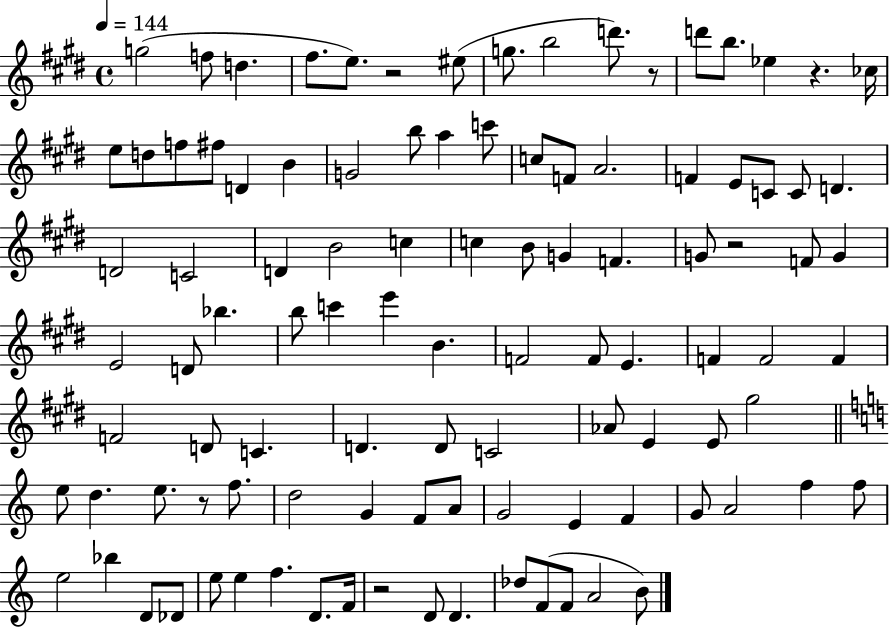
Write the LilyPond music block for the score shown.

{
  \clef treble
  \time 4/4
  \defaultTimeSignature
  \key e \major
  \tempo 4 = 144
  g''2( f''8 d''4. | fis''8. e''8.) r2 eis''8( | g''8. b''2 d'''8.) r8 | d'''8 b''8. ees''4 r4. ces''16 | \break e''8 d''8 f''8 fis''8 d'4 b'4 | g'2 b''8 a''4 c'''8 | c''8 f'8 a'2. | f'4 e'8 c'8 c'8 d'4. | \break d'2 c'2 | d'4 b'2 c''4 | c''4 b'8 g'4 f'4. | g'8 r2 f'8 g'4 | \break e'2 d'8 bes''4. | b''8 c'''4 e'''4 b'4. | f'2 f'8 e'4. | f'4 f'2 f'4 | \break f'2 d'8 c'4. | d'4. d'8 c'2 | aes'8 e'4 e'8 gis''2 | \bar "||" \break \key a \minor e''8 d''4. e''8. r8 f''8. | d''2 g'4 f'8 a'8 | g'2 e'4 f'4 | g'8 a'2 f''4 f''8 | \break e''2 bes''4 d'8 des'8 | e''8 e''4 f''4. d'8. f'16 | r2 d'8 d'4. | des''8 f'8( f'8 a'2 b'8) | \break \bar "|."
}